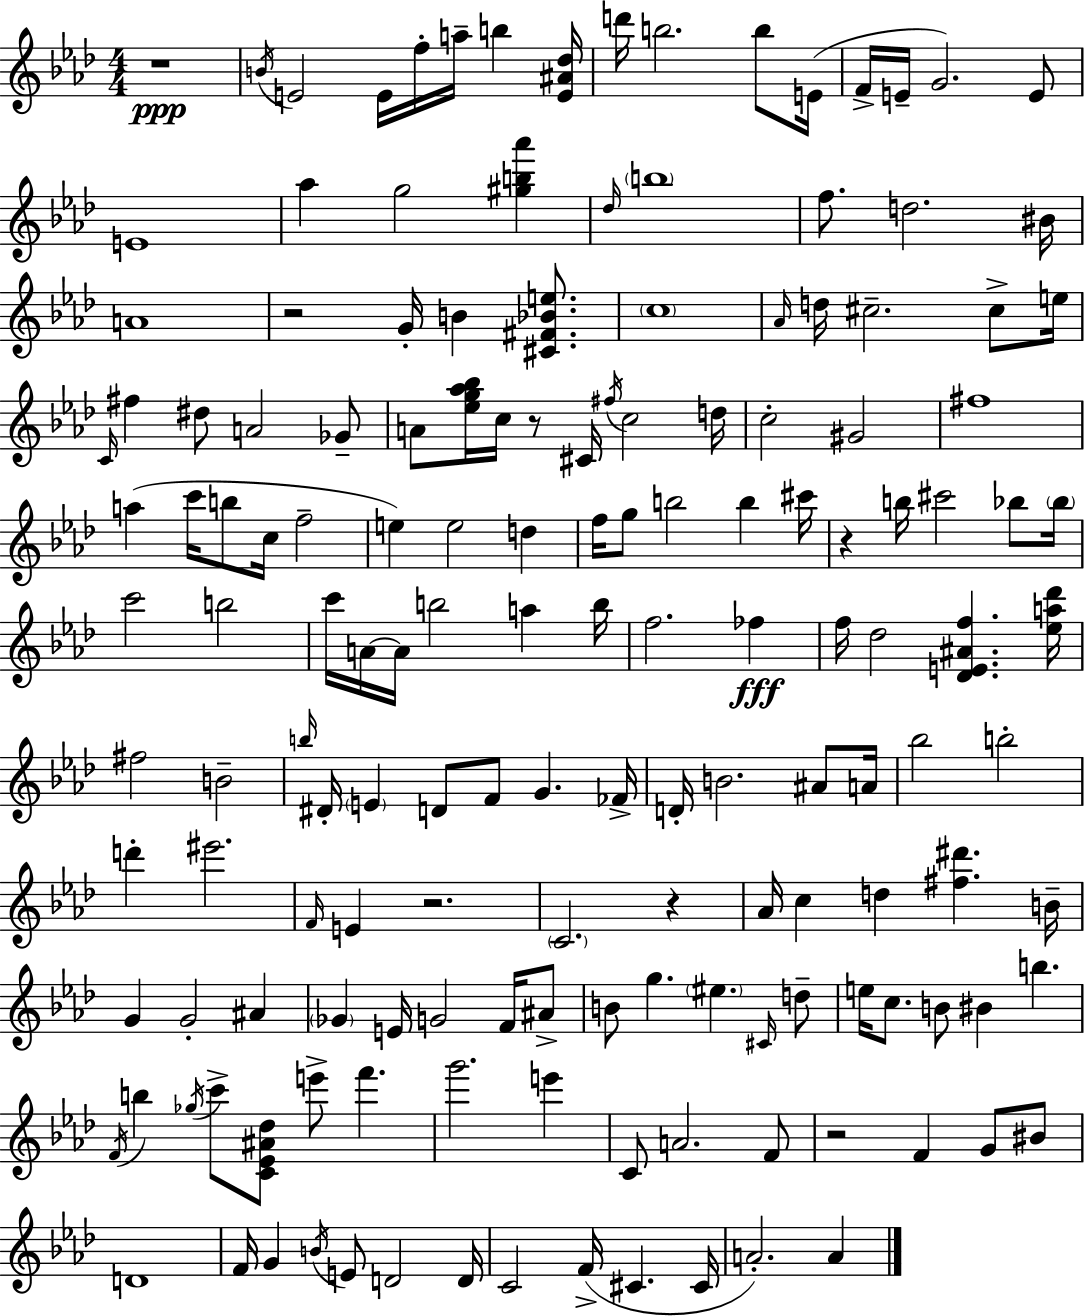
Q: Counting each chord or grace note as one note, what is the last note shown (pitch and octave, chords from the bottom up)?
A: A4